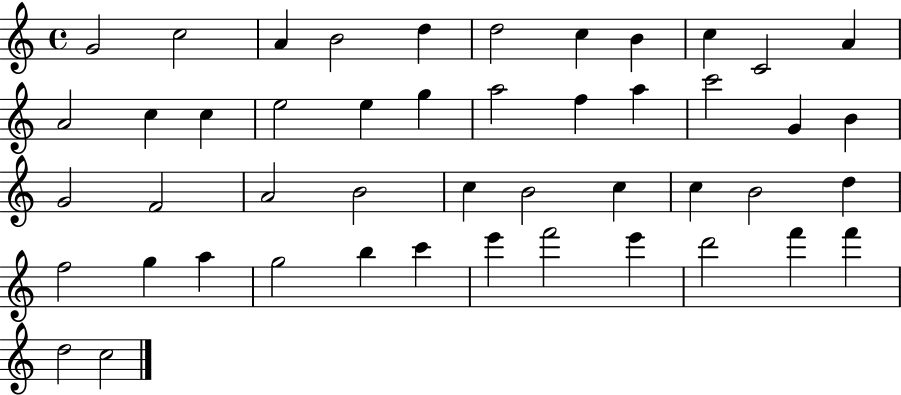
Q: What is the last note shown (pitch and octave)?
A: C5